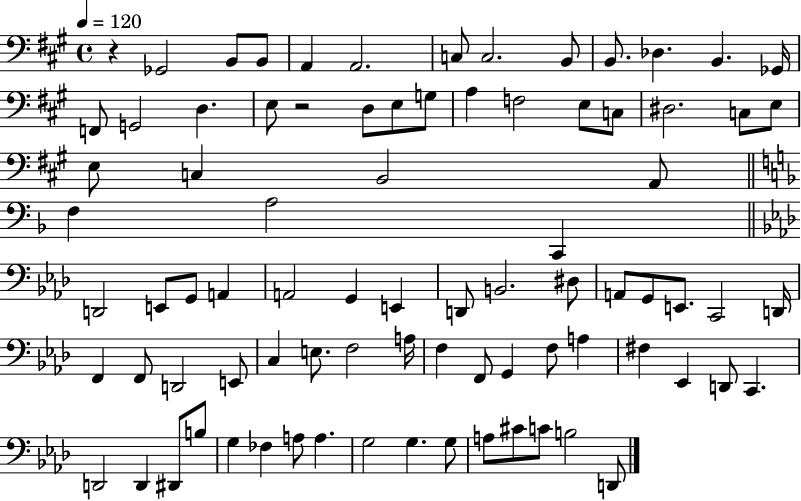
X:1
T:
M:C
L:1/8
Q:1/4=120
K:A clef=bass
z2 _G,,4 B,, B,, | A,,2 A,,6 | =C, =C,6 B,, | B,,3/2 _D,3 B,,3 _G,,/2 |
=F,, =G,,4 D,3 | E, z4 D, E, =G, | A,2 =F,4 E, =C, | ^D,6 =C, E, |
E, =C,2 B,,4 A,, ||
K:F clef=bass
F,2 A,4 C,,2 ||
K:Ab clef=bass
=D,,4 =E,, G,, =A,,2 | =A,,4 G,,2 =E,,2 | =D,, =B,,6 ^D, | =A,, G,, =E,,3/2 C,,4 =D,,/2 |
F,,2 F,, =D,,4 =E,, | C,2 =E,3/2 F,4 =A,/2 | F,2 F,, G,,2 F, =A,2 | ^F,2 E,,2 =D,, C,,3 |
=D,,4 =D,,2 ^D,, =B, | G,2 _F,2 =A, =A,3 | G,4 G,3 G, | =A, ^C =C =B,4 =D,, |]